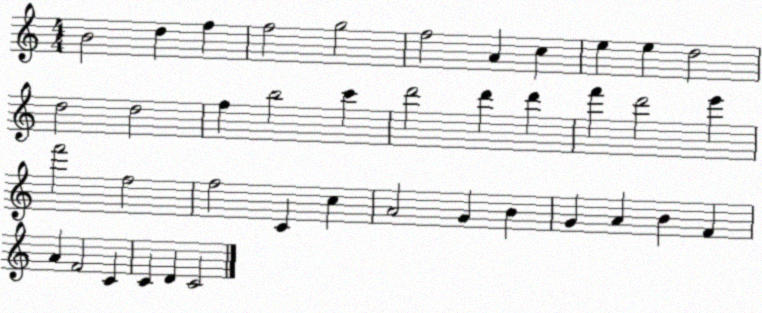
X:1
T:
M:4/4
L:1/8
K:C
B4 d2 f2 | f4 g4 | f4 A2 c2 | e2 e2 d4 |
d4 d4 | f2 b4 c'2 | d'4 d'2 d'2 | f'2 d'4 e'2 |
f'4 f4 | f4 C2 c2 | A4 G2 B2 | G2 A2 B2 F2 |
A2 F4 C2 | C2 D2 C4 |]